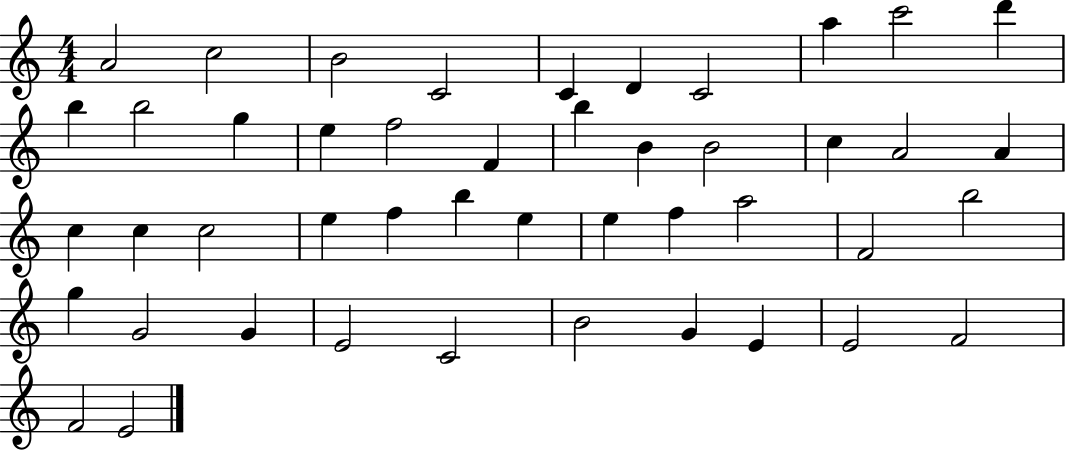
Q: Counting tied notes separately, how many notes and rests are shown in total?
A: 46